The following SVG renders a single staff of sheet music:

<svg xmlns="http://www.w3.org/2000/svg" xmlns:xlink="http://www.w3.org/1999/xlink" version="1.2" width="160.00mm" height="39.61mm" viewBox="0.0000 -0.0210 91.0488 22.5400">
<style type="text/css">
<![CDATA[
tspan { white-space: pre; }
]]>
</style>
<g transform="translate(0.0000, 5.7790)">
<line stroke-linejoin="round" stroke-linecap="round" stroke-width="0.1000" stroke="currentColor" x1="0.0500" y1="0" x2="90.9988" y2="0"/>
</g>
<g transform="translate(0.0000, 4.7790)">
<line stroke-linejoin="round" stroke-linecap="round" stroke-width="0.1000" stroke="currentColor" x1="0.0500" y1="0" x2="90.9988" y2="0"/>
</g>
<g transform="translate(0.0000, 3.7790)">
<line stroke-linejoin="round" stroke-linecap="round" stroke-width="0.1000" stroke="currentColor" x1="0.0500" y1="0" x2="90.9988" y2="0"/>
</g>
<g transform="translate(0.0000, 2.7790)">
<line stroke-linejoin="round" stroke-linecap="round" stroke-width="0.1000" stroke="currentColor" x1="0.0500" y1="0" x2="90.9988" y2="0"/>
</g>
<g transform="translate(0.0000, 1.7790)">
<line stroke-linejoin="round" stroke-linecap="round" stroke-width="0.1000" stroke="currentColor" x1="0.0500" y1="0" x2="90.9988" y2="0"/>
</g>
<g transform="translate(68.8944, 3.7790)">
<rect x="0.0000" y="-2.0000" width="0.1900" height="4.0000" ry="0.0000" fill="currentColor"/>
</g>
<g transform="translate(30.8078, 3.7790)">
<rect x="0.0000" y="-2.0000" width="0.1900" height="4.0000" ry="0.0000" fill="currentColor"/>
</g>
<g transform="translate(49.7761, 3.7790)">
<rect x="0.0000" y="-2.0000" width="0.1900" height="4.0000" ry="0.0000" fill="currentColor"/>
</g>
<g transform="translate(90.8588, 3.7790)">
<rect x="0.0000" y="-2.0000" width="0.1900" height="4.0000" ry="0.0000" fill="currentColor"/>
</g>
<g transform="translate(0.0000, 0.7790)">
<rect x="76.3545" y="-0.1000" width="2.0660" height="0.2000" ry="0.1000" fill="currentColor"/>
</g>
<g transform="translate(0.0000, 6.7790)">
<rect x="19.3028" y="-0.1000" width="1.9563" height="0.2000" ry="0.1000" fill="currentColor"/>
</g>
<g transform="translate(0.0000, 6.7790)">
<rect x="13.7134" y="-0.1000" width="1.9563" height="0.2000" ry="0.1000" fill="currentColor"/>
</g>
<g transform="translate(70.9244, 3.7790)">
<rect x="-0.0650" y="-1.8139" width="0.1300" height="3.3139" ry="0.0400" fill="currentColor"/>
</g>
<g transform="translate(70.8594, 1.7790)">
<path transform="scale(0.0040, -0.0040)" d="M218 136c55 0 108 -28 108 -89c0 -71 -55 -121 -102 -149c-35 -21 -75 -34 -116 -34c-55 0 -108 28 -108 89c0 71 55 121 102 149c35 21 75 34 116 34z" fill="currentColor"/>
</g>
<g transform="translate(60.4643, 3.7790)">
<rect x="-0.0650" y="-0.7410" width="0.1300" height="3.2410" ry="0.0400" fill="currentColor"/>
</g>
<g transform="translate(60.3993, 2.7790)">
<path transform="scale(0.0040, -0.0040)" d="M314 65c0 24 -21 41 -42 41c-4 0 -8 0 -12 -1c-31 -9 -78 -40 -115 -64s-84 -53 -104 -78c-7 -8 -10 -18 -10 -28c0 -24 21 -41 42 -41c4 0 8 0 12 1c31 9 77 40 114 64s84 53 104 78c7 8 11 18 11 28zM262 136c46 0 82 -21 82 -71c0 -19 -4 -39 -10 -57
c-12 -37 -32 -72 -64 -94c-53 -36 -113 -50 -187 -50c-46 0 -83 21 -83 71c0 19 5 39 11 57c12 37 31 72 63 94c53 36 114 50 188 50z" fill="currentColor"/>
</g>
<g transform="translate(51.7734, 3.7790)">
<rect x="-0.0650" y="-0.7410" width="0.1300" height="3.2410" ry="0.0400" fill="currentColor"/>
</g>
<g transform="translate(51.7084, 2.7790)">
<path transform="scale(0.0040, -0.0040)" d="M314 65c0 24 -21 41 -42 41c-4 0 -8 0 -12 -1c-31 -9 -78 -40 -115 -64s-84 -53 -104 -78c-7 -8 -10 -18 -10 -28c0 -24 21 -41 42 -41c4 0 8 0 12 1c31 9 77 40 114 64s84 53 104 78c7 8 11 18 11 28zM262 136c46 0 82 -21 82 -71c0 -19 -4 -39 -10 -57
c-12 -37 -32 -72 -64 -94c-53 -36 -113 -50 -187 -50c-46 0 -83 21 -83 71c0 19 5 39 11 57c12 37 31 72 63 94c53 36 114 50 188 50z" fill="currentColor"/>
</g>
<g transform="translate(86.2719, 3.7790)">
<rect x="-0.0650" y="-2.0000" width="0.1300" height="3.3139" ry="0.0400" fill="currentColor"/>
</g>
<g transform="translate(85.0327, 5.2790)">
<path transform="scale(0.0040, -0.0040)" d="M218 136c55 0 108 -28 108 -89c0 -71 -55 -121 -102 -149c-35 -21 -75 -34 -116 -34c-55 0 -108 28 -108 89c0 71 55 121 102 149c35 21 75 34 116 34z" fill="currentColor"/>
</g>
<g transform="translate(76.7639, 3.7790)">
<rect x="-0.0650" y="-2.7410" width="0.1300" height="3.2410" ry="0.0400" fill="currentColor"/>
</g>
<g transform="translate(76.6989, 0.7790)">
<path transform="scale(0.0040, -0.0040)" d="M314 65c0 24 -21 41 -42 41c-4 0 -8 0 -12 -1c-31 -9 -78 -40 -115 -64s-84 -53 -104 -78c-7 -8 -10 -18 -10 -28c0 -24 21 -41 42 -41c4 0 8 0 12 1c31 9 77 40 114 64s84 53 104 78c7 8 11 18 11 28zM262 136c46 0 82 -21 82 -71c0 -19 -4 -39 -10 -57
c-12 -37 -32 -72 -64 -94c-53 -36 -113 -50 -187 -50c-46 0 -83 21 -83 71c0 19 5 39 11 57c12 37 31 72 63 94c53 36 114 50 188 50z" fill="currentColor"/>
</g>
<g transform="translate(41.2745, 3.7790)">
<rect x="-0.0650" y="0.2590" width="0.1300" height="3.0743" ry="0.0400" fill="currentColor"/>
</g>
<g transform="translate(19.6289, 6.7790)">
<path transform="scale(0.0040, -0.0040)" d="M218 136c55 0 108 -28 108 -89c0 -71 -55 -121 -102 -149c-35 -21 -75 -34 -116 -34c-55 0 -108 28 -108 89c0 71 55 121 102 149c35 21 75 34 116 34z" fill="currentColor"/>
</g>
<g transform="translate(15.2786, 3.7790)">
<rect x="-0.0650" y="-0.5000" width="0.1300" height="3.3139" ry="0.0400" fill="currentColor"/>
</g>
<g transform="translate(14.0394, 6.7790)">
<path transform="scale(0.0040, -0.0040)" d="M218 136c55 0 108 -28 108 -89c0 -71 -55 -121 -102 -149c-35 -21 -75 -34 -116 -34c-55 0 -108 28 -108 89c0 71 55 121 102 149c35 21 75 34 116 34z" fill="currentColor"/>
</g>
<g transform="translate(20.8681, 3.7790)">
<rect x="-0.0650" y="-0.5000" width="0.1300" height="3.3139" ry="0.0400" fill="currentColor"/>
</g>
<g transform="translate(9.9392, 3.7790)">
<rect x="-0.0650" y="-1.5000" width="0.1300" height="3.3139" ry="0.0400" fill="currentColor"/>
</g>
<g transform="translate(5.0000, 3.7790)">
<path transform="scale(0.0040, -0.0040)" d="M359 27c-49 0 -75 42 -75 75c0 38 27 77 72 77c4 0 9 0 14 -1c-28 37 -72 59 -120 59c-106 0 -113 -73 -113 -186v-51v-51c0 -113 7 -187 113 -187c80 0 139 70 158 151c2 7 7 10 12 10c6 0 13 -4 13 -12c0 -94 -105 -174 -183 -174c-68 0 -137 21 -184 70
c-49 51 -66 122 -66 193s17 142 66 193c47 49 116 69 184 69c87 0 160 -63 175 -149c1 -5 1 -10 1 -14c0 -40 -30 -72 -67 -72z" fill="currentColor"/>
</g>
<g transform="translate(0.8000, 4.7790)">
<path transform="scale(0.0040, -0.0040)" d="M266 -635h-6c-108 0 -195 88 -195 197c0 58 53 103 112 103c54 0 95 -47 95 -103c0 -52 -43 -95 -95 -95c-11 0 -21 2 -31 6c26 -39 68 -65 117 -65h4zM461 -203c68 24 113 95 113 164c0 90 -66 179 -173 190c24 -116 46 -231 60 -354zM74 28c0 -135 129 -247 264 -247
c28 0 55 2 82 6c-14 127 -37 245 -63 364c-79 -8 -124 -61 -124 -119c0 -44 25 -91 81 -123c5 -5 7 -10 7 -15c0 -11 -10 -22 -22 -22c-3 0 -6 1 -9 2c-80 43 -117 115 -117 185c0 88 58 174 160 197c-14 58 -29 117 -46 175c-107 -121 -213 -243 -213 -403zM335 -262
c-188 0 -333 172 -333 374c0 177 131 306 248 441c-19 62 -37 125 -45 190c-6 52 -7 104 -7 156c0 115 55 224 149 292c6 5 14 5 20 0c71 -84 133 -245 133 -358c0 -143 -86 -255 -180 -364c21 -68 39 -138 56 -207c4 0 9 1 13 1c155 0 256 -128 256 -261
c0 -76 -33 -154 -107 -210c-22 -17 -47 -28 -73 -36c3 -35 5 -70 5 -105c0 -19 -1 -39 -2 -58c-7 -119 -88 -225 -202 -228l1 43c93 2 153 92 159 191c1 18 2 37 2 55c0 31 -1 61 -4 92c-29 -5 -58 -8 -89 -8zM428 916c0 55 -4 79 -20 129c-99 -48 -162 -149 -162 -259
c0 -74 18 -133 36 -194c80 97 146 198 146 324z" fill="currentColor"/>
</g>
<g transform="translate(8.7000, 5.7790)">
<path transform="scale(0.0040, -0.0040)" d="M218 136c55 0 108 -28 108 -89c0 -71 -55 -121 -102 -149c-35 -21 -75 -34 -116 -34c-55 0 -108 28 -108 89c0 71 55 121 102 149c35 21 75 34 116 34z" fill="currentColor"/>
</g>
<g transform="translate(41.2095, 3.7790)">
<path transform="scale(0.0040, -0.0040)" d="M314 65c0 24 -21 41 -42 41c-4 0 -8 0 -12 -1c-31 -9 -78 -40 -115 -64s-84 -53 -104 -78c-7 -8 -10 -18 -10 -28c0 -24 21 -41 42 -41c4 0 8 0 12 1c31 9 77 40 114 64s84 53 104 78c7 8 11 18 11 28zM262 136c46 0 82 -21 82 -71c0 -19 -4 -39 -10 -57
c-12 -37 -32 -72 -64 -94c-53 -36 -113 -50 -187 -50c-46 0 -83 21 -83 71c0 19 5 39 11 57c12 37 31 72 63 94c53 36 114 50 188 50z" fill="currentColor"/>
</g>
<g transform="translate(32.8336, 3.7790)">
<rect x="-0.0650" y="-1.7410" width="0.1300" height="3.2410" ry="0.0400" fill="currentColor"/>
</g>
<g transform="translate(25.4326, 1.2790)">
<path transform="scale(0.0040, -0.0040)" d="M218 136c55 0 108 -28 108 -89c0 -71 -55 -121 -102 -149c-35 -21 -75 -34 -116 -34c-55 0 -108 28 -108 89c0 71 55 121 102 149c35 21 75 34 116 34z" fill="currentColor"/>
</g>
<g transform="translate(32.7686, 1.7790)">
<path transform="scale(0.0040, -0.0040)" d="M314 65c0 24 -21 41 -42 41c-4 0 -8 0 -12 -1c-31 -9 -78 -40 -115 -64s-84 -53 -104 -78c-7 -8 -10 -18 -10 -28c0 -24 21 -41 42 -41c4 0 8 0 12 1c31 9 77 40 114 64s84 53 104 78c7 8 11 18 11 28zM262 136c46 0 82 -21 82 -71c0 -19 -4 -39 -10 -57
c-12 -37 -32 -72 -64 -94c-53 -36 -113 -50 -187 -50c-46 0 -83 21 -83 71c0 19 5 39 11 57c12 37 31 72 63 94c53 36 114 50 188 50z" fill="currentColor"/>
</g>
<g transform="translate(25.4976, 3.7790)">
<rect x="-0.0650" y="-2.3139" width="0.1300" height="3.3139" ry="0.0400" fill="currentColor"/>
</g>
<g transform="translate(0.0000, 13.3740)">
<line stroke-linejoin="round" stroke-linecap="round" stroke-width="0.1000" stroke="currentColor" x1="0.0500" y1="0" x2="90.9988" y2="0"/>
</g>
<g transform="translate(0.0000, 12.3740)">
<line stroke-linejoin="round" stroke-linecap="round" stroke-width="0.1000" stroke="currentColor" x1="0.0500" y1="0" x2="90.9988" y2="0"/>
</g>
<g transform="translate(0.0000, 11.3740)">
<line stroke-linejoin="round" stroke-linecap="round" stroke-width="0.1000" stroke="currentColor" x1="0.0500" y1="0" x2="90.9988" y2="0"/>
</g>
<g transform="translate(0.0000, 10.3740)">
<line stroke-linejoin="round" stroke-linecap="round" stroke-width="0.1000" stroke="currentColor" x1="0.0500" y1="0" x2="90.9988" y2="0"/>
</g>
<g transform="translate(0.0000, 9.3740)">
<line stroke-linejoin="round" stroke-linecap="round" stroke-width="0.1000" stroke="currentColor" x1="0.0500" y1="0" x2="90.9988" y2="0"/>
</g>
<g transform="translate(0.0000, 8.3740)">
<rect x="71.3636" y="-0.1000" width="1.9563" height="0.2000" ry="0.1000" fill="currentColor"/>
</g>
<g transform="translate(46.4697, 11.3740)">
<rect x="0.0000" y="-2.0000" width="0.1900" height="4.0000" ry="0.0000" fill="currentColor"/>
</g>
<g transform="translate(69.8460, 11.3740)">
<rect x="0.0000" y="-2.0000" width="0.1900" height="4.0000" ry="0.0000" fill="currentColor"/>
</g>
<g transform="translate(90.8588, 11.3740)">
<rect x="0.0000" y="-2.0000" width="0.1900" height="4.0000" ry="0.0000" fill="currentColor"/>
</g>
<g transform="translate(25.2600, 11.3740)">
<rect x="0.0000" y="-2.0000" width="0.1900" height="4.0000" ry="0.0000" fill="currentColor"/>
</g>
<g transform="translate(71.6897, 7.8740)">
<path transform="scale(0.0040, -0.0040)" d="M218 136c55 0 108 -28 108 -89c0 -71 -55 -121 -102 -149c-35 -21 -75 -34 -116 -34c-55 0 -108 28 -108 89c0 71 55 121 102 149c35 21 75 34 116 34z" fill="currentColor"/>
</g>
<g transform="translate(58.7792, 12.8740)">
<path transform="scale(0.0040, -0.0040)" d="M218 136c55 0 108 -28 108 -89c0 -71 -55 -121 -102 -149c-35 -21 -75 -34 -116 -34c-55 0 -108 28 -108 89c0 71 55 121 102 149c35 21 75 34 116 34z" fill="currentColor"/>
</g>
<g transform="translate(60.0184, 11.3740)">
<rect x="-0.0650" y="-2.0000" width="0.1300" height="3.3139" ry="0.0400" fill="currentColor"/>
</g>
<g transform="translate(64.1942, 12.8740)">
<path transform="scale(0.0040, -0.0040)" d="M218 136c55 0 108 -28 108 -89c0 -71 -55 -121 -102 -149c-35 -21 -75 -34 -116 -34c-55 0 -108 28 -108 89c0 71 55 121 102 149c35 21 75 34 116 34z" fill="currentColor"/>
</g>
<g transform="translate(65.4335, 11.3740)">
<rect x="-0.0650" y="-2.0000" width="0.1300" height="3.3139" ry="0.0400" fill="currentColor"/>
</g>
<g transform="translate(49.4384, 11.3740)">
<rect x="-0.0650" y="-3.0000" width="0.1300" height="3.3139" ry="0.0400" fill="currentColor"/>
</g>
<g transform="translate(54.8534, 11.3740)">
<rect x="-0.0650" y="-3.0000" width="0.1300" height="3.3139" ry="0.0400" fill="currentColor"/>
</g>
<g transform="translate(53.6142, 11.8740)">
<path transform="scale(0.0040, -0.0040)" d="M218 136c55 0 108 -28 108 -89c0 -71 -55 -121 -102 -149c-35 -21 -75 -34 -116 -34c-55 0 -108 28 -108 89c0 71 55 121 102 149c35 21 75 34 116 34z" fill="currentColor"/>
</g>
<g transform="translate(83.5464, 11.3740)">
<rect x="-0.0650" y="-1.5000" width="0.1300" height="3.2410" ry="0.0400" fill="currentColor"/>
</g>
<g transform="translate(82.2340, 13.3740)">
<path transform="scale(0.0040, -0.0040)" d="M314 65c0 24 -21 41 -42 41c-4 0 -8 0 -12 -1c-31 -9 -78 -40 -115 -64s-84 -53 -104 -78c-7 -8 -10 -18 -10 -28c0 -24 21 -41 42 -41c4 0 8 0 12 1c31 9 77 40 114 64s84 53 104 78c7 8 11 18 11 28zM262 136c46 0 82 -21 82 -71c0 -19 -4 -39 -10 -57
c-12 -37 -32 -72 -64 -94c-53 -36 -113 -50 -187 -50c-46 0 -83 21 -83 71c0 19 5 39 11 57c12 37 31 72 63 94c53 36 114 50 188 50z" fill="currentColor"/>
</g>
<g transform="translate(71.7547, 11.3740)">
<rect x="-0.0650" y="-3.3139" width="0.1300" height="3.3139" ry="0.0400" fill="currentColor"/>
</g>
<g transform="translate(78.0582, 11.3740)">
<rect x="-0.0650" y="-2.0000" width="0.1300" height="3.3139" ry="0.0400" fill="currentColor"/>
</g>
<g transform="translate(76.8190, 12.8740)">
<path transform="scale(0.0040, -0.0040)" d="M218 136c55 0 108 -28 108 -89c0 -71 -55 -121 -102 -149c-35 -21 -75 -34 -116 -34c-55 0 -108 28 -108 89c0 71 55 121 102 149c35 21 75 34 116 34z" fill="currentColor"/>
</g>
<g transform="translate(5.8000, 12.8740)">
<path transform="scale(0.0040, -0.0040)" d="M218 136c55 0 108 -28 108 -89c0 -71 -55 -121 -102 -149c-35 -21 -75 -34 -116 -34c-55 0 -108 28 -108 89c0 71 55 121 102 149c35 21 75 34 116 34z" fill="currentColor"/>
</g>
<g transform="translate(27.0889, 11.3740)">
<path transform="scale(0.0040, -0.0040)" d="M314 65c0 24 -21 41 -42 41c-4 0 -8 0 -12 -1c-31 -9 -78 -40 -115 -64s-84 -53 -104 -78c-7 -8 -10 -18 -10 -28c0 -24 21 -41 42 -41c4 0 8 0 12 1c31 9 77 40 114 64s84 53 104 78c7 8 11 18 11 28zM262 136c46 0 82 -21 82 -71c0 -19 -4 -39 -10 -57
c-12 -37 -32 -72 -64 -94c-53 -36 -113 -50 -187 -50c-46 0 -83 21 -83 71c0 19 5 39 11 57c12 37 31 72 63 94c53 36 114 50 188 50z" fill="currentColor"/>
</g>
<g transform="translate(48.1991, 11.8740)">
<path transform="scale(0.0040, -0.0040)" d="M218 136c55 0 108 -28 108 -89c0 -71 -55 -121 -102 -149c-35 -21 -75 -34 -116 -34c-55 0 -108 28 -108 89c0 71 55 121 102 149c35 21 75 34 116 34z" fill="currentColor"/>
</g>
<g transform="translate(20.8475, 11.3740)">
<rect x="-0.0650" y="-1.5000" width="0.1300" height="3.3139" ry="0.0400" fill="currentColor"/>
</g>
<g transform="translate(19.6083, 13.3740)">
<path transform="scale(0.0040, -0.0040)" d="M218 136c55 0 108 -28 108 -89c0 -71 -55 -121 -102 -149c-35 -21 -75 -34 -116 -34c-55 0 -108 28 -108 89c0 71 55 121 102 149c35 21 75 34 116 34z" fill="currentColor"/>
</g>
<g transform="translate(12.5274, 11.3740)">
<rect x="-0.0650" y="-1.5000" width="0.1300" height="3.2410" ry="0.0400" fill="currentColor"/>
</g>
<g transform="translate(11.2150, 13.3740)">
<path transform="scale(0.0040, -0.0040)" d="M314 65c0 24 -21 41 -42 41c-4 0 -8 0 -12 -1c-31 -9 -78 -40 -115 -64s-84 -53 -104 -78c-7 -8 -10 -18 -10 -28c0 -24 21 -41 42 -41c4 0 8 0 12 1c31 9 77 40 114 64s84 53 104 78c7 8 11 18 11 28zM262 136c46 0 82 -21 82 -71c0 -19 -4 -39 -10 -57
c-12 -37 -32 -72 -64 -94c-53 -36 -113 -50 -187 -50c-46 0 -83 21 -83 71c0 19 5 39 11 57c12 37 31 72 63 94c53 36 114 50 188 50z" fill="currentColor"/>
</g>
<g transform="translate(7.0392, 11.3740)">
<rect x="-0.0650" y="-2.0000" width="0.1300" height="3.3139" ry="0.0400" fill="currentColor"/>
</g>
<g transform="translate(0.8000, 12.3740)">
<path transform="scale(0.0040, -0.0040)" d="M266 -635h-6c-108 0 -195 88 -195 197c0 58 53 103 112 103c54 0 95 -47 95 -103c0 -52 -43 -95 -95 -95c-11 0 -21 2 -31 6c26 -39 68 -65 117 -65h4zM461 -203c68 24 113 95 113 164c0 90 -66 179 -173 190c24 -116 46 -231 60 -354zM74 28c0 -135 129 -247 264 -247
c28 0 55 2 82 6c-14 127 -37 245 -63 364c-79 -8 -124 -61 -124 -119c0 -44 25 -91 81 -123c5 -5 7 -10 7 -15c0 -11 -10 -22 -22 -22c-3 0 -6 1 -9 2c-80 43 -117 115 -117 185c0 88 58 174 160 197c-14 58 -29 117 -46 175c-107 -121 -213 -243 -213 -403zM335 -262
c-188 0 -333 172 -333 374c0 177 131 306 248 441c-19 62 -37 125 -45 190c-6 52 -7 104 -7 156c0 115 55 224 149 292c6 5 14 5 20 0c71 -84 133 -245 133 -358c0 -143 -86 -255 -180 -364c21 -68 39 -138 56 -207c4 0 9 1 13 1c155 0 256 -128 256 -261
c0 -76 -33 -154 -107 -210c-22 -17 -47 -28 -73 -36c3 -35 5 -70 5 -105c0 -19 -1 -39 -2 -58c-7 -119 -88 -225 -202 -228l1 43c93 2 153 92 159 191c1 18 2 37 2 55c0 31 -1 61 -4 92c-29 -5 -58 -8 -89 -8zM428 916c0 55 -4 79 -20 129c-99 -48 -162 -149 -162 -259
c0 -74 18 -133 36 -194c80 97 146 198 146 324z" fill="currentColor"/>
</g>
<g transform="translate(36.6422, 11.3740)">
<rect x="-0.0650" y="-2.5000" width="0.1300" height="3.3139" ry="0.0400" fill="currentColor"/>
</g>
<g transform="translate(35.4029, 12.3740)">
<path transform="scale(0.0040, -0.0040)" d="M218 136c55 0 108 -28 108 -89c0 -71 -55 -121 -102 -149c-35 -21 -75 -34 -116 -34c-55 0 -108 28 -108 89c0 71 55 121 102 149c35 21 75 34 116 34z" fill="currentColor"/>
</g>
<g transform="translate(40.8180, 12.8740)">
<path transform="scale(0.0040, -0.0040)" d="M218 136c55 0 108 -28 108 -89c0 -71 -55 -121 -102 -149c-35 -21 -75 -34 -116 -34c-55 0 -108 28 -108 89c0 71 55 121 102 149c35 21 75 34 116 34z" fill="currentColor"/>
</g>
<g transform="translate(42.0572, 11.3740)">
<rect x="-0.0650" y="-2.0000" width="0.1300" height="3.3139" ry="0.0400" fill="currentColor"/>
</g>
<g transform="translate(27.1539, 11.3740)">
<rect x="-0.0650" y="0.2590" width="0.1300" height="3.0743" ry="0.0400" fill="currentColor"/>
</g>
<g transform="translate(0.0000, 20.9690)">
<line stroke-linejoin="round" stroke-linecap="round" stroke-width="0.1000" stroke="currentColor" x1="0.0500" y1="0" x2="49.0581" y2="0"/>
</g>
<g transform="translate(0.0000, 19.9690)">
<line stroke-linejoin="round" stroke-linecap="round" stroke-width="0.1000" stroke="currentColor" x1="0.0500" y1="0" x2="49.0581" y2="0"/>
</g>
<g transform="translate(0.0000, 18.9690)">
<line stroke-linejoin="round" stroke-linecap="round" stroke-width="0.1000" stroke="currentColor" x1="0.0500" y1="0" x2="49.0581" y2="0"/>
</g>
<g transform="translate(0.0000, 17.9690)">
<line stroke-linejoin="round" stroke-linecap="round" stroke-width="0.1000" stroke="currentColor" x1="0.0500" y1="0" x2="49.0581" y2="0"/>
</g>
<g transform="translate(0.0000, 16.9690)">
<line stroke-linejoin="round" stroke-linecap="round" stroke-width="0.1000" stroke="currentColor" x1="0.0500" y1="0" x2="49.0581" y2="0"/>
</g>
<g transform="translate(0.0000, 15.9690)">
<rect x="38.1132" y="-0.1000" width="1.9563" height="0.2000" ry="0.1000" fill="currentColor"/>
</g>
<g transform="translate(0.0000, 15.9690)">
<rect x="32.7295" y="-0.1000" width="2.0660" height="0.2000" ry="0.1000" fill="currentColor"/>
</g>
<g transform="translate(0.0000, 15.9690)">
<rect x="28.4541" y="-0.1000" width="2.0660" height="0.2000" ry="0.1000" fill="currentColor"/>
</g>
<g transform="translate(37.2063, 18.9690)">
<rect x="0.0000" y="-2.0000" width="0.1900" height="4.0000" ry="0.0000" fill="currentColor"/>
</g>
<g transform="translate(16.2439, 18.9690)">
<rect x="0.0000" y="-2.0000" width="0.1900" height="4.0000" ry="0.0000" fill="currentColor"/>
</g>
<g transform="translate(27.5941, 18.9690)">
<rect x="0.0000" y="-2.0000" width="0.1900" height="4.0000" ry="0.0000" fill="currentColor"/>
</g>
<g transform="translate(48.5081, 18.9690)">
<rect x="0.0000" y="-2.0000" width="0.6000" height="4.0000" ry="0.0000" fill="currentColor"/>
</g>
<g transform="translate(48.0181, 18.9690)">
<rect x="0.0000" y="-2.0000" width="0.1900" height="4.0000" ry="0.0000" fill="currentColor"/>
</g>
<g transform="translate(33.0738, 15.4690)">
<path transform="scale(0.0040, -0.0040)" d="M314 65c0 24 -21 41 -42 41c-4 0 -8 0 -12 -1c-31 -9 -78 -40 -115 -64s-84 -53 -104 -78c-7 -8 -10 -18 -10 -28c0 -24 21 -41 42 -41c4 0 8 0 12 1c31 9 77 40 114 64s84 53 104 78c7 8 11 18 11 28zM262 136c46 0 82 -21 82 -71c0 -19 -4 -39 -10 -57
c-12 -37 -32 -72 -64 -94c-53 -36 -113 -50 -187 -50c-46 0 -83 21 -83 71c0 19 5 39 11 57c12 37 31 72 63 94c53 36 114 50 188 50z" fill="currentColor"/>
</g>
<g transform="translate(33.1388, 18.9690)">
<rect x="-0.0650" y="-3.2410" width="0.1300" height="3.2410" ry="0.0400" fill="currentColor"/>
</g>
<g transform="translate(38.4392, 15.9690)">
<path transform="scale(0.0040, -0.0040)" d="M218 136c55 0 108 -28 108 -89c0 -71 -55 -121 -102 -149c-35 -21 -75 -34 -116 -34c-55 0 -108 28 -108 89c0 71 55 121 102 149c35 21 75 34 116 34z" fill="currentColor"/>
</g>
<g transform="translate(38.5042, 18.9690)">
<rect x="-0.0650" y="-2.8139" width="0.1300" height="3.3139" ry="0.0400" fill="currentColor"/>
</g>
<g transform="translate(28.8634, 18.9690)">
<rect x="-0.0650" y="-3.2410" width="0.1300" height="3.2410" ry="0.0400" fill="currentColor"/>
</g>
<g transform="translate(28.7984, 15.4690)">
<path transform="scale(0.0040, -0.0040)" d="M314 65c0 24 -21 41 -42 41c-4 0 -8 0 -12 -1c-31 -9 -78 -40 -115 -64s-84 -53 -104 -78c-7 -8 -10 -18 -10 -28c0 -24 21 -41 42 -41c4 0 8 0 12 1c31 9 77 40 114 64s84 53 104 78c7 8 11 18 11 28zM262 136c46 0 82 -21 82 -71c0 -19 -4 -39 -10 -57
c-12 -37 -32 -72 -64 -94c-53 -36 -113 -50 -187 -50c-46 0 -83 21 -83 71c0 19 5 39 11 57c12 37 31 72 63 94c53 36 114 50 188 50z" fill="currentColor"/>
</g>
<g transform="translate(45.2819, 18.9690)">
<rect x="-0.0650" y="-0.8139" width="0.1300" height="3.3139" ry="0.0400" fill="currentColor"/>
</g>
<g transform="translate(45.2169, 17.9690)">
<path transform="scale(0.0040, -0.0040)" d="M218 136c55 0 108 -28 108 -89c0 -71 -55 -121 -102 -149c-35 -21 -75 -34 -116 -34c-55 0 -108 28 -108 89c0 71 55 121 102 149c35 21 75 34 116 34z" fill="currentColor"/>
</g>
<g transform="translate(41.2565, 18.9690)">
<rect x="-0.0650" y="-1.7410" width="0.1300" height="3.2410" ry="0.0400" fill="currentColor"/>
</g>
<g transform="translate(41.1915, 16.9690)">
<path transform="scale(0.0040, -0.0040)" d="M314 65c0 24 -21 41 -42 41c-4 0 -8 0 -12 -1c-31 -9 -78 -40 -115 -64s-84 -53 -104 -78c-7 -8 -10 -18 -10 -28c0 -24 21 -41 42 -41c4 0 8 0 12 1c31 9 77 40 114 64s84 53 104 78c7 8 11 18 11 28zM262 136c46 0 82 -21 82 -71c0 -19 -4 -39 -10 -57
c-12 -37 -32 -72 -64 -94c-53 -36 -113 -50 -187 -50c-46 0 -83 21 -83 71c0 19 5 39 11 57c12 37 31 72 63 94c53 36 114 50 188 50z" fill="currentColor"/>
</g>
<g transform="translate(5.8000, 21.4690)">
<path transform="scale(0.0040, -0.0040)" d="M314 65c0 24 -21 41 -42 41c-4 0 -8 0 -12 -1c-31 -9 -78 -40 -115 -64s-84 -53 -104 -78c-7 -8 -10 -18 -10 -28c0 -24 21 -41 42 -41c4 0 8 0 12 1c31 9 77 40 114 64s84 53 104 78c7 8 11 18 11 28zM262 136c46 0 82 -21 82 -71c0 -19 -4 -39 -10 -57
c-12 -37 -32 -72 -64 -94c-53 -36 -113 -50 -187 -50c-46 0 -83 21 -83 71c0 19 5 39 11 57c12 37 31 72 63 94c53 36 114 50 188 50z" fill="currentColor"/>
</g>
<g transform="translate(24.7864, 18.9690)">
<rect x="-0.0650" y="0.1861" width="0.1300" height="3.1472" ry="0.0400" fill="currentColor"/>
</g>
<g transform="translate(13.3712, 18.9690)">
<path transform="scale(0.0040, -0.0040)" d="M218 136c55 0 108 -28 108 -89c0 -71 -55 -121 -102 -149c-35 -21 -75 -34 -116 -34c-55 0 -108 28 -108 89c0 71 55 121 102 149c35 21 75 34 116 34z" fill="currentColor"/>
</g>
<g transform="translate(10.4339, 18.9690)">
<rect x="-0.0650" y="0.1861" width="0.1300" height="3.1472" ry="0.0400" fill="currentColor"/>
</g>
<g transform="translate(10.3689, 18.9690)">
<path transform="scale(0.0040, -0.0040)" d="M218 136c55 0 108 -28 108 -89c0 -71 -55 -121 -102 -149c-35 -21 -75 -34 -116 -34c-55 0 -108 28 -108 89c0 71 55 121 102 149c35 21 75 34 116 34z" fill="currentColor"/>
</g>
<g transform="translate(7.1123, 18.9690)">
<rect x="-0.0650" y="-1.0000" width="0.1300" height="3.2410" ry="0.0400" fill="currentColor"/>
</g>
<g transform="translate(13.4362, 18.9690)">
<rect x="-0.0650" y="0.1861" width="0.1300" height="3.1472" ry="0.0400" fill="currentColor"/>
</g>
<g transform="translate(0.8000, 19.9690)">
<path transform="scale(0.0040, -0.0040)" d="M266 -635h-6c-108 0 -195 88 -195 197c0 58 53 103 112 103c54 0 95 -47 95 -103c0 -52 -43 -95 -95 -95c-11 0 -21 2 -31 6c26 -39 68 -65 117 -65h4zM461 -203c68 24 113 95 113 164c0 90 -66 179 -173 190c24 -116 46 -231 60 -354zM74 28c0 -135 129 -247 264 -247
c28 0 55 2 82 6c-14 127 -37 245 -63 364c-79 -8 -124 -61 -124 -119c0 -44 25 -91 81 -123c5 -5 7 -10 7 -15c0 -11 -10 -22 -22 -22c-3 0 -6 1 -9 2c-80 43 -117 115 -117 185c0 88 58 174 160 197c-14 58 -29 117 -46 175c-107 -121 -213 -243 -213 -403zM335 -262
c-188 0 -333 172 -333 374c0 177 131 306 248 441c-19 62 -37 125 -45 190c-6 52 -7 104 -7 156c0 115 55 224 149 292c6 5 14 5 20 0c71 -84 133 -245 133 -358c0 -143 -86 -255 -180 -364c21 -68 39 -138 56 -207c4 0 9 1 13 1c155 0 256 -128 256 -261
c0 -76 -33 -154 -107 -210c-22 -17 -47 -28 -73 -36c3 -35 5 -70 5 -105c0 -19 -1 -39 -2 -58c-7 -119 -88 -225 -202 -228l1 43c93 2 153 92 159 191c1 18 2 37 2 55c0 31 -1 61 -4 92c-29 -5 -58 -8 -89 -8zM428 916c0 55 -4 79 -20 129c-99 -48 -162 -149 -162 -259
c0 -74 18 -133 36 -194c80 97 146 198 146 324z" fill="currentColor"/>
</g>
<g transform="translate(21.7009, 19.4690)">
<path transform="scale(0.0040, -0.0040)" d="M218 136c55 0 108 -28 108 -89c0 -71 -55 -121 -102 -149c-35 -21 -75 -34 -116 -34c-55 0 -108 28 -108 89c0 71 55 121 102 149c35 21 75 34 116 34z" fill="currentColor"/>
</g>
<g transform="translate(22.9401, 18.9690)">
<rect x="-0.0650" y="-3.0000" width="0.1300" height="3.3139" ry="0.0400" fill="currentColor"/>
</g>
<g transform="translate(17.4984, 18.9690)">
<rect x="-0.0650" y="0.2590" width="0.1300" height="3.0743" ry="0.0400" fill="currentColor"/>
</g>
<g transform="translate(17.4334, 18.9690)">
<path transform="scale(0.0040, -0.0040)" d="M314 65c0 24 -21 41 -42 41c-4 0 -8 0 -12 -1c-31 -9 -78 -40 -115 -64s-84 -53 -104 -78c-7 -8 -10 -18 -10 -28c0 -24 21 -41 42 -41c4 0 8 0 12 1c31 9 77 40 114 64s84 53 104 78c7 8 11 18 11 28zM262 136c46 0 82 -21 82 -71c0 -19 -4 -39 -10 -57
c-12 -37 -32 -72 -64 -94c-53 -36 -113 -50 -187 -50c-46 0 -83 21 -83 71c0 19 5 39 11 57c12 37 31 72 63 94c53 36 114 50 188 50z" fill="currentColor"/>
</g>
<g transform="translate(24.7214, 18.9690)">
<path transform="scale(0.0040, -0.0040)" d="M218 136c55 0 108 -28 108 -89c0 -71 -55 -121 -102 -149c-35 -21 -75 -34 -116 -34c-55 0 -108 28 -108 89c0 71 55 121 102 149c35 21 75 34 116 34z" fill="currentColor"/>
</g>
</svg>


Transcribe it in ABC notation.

X:1
T:
M:C
L:1/8
K:C
E2 C2 C2 g2 | f4 B4 | d4 d4 | f2 a4 F2 |
F2 E4 E2 | B4 G2 F2 | A2 A2 F2 F2 | b2 F2 E4 |
D4 B2 B2 | B4 A2 B2 | b4 b4 | a2 f4 d2 |]